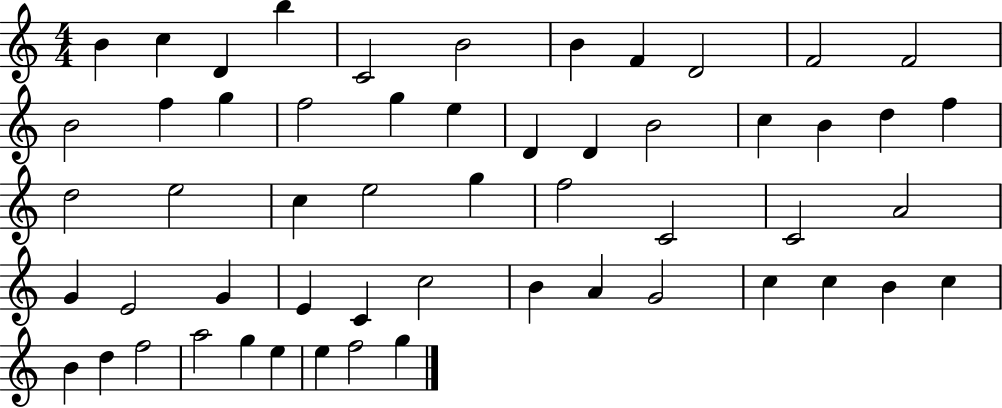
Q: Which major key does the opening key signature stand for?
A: C major